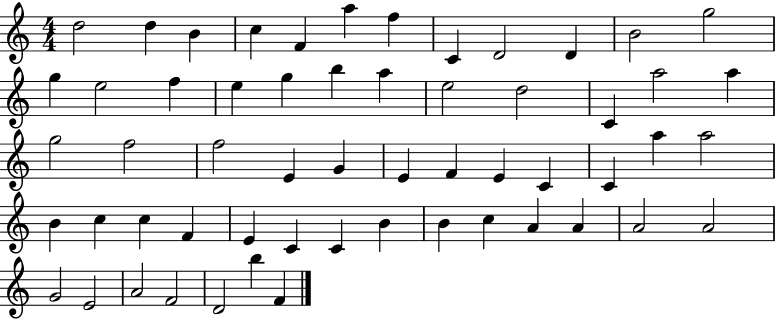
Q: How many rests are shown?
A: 0